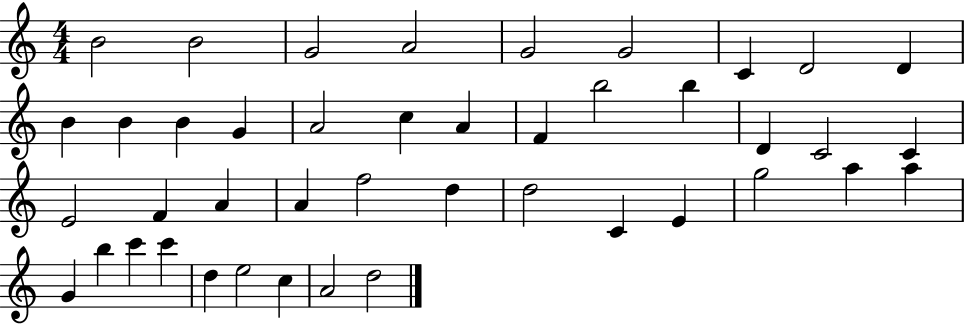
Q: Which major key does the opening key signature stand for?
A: C major